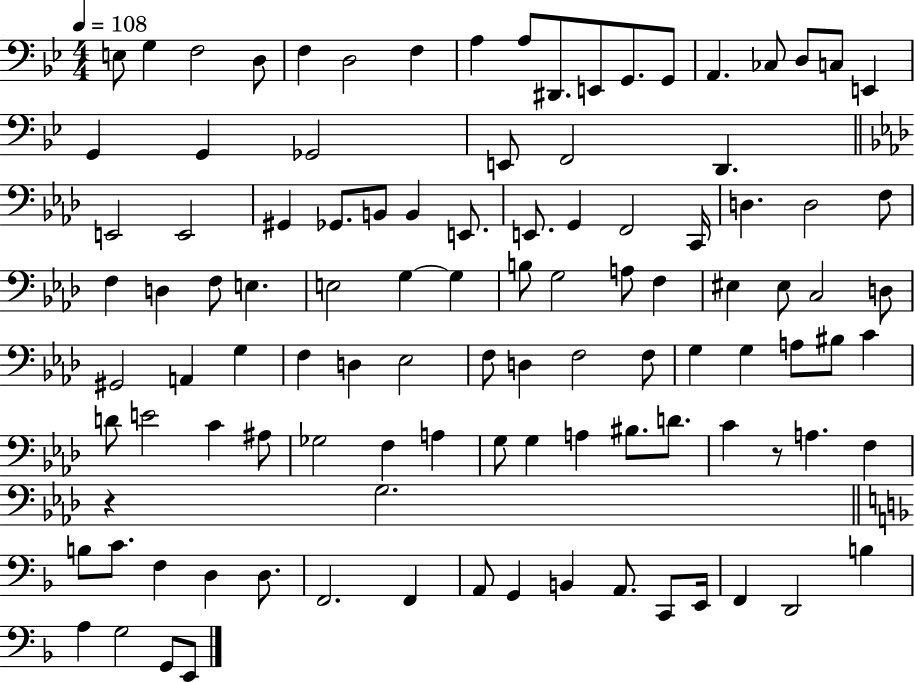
X:1
T:
M:4/4
L:1/8
Q:1/4=108
K:Bb clef=bass
=E, G,2 F,4 D, | F,2 D,4 F,2 | A,2 A, ^D,,3/2 =E,, G,,3/2 G,, | A,,3 _C, D, =C, =E,,2 |
G,,2 G,,2 _G,,4 | =E,, F,,4 D,,3 ||
K:Fm clef=bass
=E,,4 =E,,4 | ^G,,2 _G,,3/2 =B,, =B,,2 =E,,3/2 | =E,,3/2 G,,2 F,,4 C,,/2 | =D,3 =D,4 F, |
F,2 =D,2 F, =E,3 | =E,4 G,2- G,2 | =B, G,4 =A, F,2 | ^E,2 ^E, C,4 =D, |
^G,,4 =A,,2 =G,2 | F,2 =D,2 E,4 | F, =D,2 F,4 F, | G,2 G,2 =A, ^B, C2 |
=D =E4 C2 ^A, | _G,4 F,2 =A,2 | G, G,2 =A,2 ^B,3/2 =D3/2 | C2 z =A,3 F,2 |
z2 G,6 ||
K:F clef=bass
=B, C3/2 F,2 D,2 D,3/2 | F,,6 F,,2 | A,, G,,2 =B,,2 A,,3/2 C,, E,,/2 | F,,2 D,,4 =B,2 |
A,2 G,4 G,, E,, |]